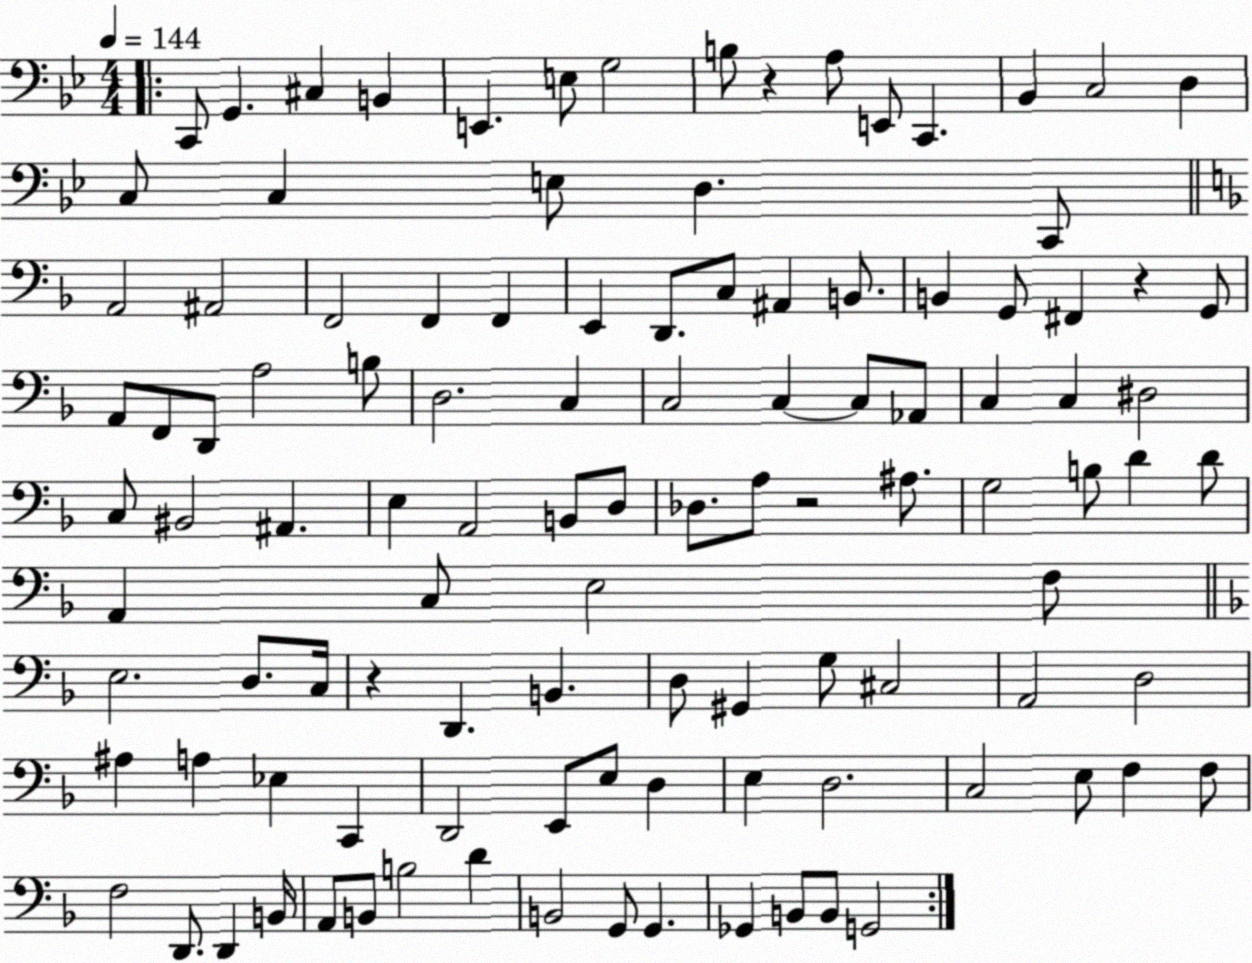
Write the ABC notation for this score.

X:1
T:
M:4/4
L:1/8
Q:1/4=144
K:Bb clef=bass
|: C,, G,,3 ^C,2 =B,,2 | =E,,3 =E, G,4 | =B, z2 A, =E,, C,,3 | B,,2 C,4 D,2 |
C, C,2 =E, D,3 C,, ||
K:F clef=bass
A,,4 ^A,,4 | F,,4 F,,2 F,,2 | E,,2 D,,3/2 C, ^A,,2 =B,,3/2 | =B,,2 G,, ^F,,2 z2 G,, |
A,, F,, D,, A,4 =B, | D,6 C,2 | C,4 C,2- C, _A,, | C,2 C,2 ^D,4 |
C, ^B,,4 ^A,,3 | E,2 A,,4 =B,, D, | _D,3/2 A, z4 ^A,3/2 | G,4 =B, D2 D |
A,,2 C, E,4 F, ||
K:Dm clef=bass
E,6 D,3/2 C,/2 | z2 D,,3 =B,,3 | D, ^G,,2 =G, ^C,4 | A,,4 D,4 |
^A,2 =A,2 _E,2 C,,2 | D,,4 E,, E, D,2 | E,2 D,6 | C,4 E, F,2 F, |
F,4 D,,3/2 D,,2 =B,,/2 | A,, =B,, =B,4 D2 | =B,,4 G,, G,,3 | _G,,2 =B,, =B,, =G,,4 :|